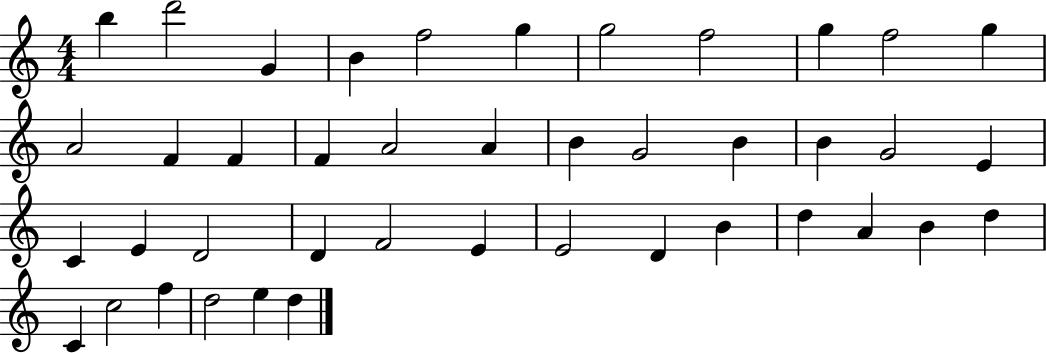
{
  \clef treble
  \numericTimeSignature
  \time 4/4
  \key c \major
  b''4 d'''2 g'4 | b'4 f''2 g''4 | g''2 f''2 | g''4 f''2 g''4 | \break a'2 f'4 f'4 | f'4 a'2 a'4 | b'4 g'2 b'4 | b'4 g'2 e'4 | \break c'4 e'4 d'2 | d'4 f'2 e'4 | e'2 d'4 b'4 | d''4 a'4 b'4 d''4 | \break c'4 c''2 f''4 | d''2 e''4 d''4 | \bar "|."
}